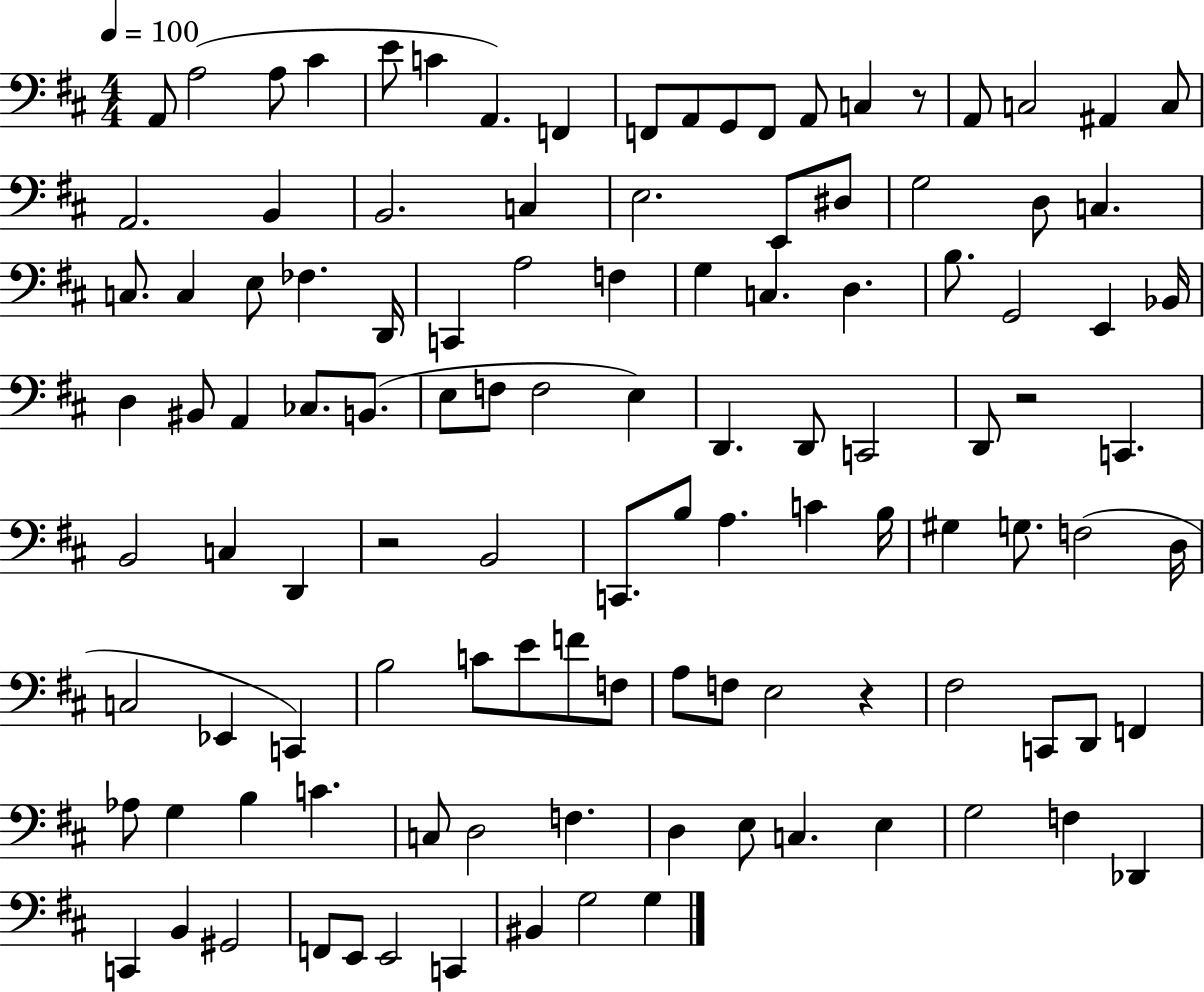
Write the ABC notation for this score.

X:1
T:
M:4/4
L:1/8
Q:1/4=100
K:D clef=bass
A,, (A,4 A, C2 | E =C2 A,,3) =F,,2 | =F,, A,, G,, =F,, A,, =C,2 z | A,, =C,4 ^A,,2 =C, |
A,,6 B,,2 | B,,6 =C,2 | E,6 E,, ^D, | G,4 D, =C,3 |
=C,3/2 =C,2 E, _F,3 D,,/2 | =C,,2 A,4 =F,2 | G,2 =C,3 D,3 | B,3/2 G,,4 E,,2 _B,,/2 |
D,2 ^B,, A,,2 _C,3/2 (=B,,3/2 | E, =F, =F,4 E,2) | D,,3 D,, =C,,4 | D,, z4 =C,,3 |
B,,4 =C,2 D,,2 | z4 B,,4 | =C,,3/2 B, A,3 =C2 B,/2 | ^G,2 =G,3/2 (=F,4 D,/2 |
=C,4 _E,,2 =C,,2) | B,4 =C E =F =F, | A, =F, E,4 z2 | F,4 =C,, D,, =F,,2 |
_A, G,2 B,2 =C3 | =C, D,4 =F,3 | D,2 E, =C,3 E,2 | G,4 =F,2 _D,,2 |
=C,,2 B,,2 ^G,,4 | =F,, E,, E,,4 =C,,2 | ^B,,2 G,4 G,2 |]